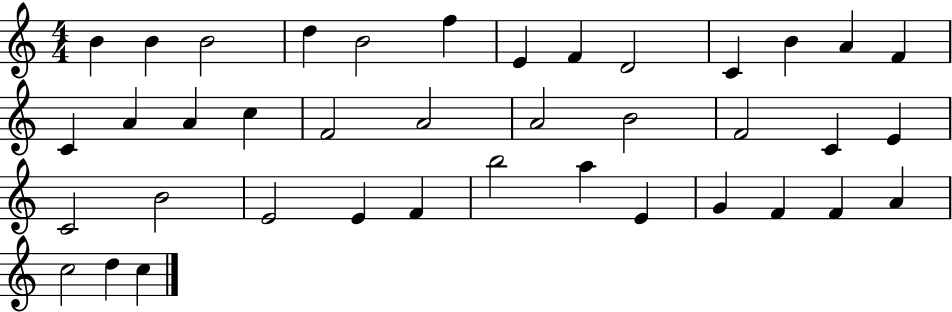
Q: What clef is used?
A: treble